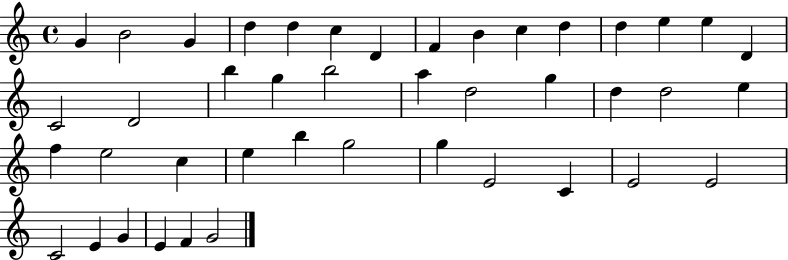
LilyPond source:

{
  \clef treble
  \time 4/4
  \defaultTimeSignature
  \key c \major
  g'4 b'2 g'4 | d''4 d''4 c''4 d'4 | f'4 b'4 c''4 d''4 | d''4 e''4 e''4 d'4 | \break c'2 d'2 | b''4 g''4 b''2 | a''4 d''2 g''4 | d''4 d''2 e''4 | \break f''4 e''2 c''4 | e''4 b''4 g''2 | g''4 e'2 c'4 | e'2 e'2 | \break c'2 e'4 g'4 | e'4 f'4 g'2 | \bar "|."
}